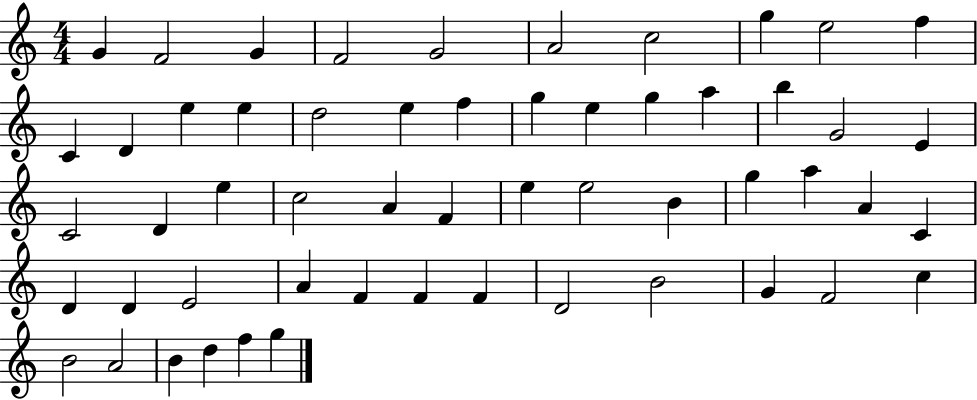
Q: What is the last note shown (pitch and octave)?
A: G5